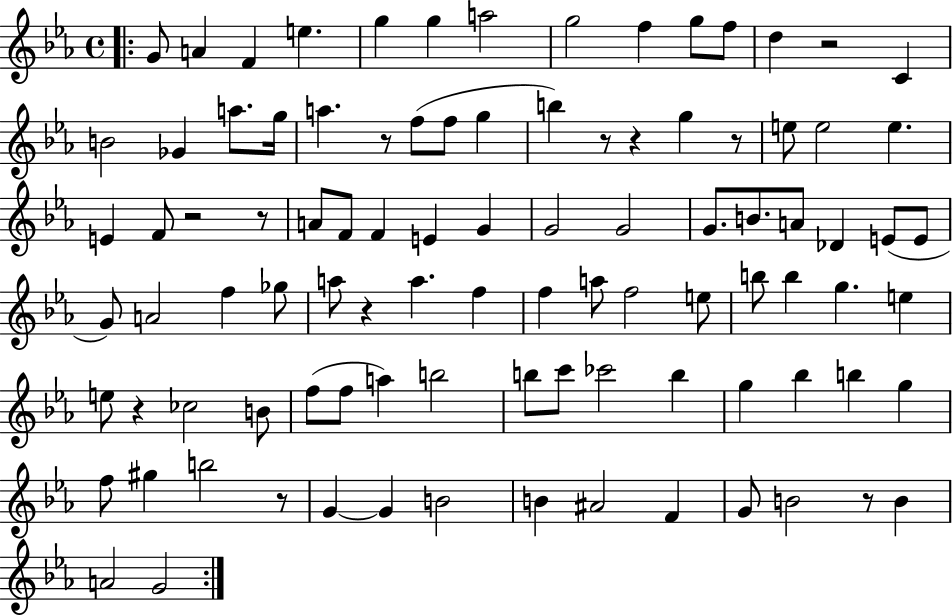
G4/e A4/q F4/q E5/q. G5/q G5/q A5/h G5/h F5/q G5/e F5/e D5/q R/h C4/q B4/h Gb4/q A5/e. G5/s A5/q. R/e F5/e F5/e G5/q B5/q R/e R/q G5/q R/e E5/e E5/h E5/q. E4/q F4/e R/h R/e A4/e F4/e F4/q E4/q G4/q G4/h G4/h G4/e. B4/e. A4/e Db4/q E4/e E4/e G4/e A4/h F5/q Gb5/e A5/e R/q A5/q. F5/q F5/q A5/e F5/h E5/e B5/e B5/q G5/q. E5/q E5/e R/q Cb5/h B4/e F5/e F5/e A5/q B5/h B5/e C6/e Cb6/h B5/q G5/q Bb5/q B5/q G5/q F5/e G#5/q B5/h R/e G4/q G4/q B4/h B4/q A#4/h F4/q G4/e B4/h R/e B4/q A4/h G4/h